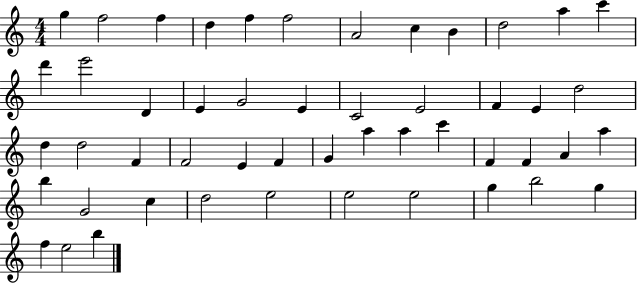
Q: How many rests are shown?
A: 0